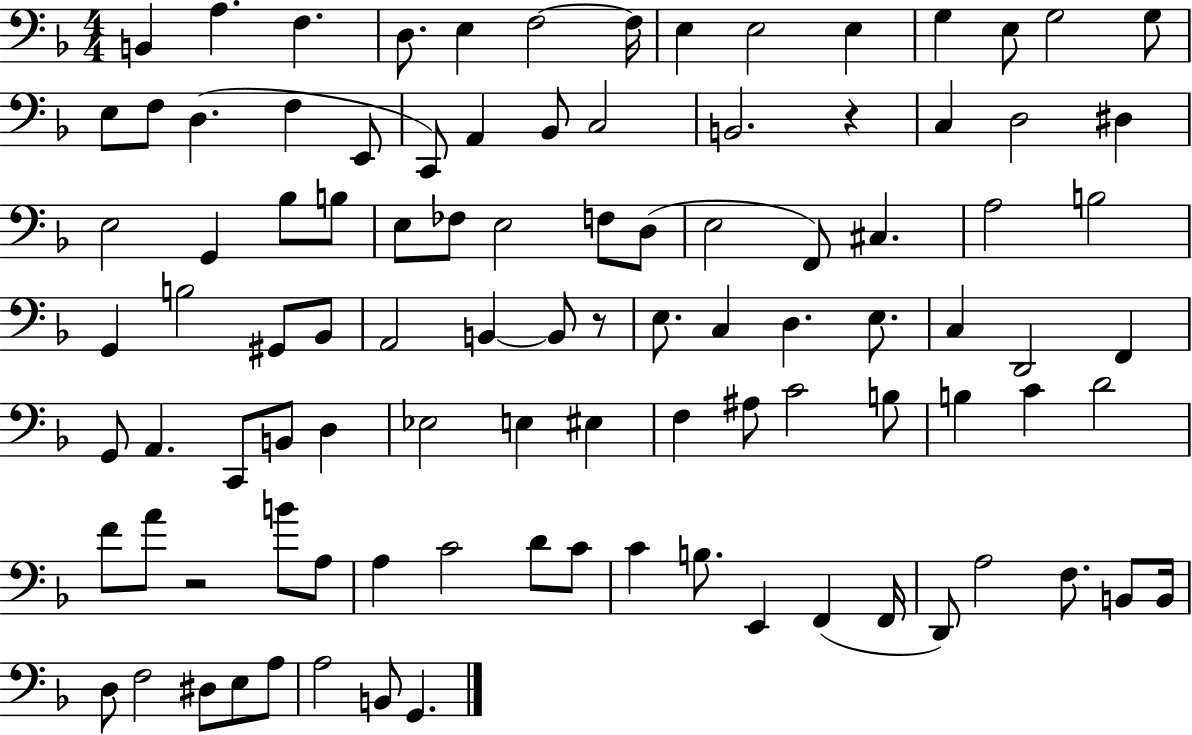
X:1
T:
M:4/4
L:1/8
K:F clef=bass
=B,,2 A,3 F,3 | D,3/2 E,2 F,4- F,/2 | E,2 E,4 E,2 | G,2 E, G,4 G, |
E, F, (D,3 F,2 E,, | C,,) A,,2 B,, C,4 | =B,,6 z2 | C,2 D,4 ^D,2 |
E,4 G,,2 B, =B, | E, _F, E,4 =F, (D, | E,4 F,,) ^C,3 | A,4 =B,4 |
G,,2 =B,4 ^G,, _B,, | A,,4 =B,,2- =B,, z | E,3/2 C,2 D,3 E,3/2 | C,2 D,,4 F,,2 |
G,, A,,3 C,, =B,, D,2 | _E,4 =E,2 ^E,2 | F,2 ^A, C4 =B, | =B,2 C2 D4 |
F A z4 =B A, | A,2 C4 D C | C2 =B,3/2 E,,2 (F,,2 F,,/2 | D,,) A,4 F,3/2 =B,, =B,,/2 |
D, F,4 ^D, E, A, | A,4 =B,, G,,3 |]